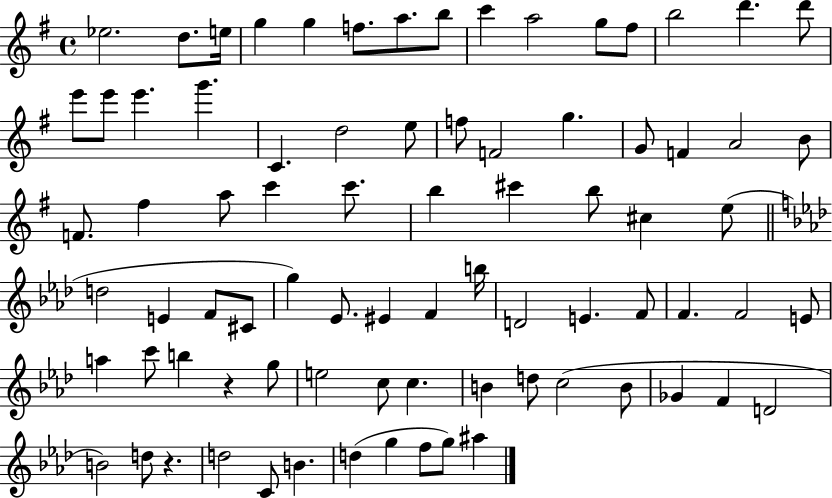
{
  \clef treble
  \time 4/4
  \defaultTimeSignature
  \key g \major
  ees''2. d''8. e''16 | g''4 g''4 f''8. a''8. b''8 | c'''4 a''2 g''8 fis''8 | b''2 d'''4. d'''8 | \break e'''8 e'''8 e'''4. g'''4. | c'4. d''2 e''8 | f''8 f'2 g''4. | g'8 f'4 a'2 b'8 | \break f'8. fis''4 a''8 c'''4 c'''8. | b''4 cis'''4 b''8 cis''4 e''8( | \bar "||" \break \key f \minor d''2 e'4 f'8 cis'8 | g''4) ees'8. eis'4 f'4 b''16 | d'2 e'4. f'8 | f'4. f'2 e'8 | \break a''4 c'''8 b''4 r4 g''8 | e''2 c''8 c''4. | b'4 d''8 c''2( b'8 | ges'4 f'4 d'2 | \break b'2) d''8 r4. | d''2 c'8 b'4. | d''4( g''4 f''8 g''8) ais''4 | \bar "|."
}